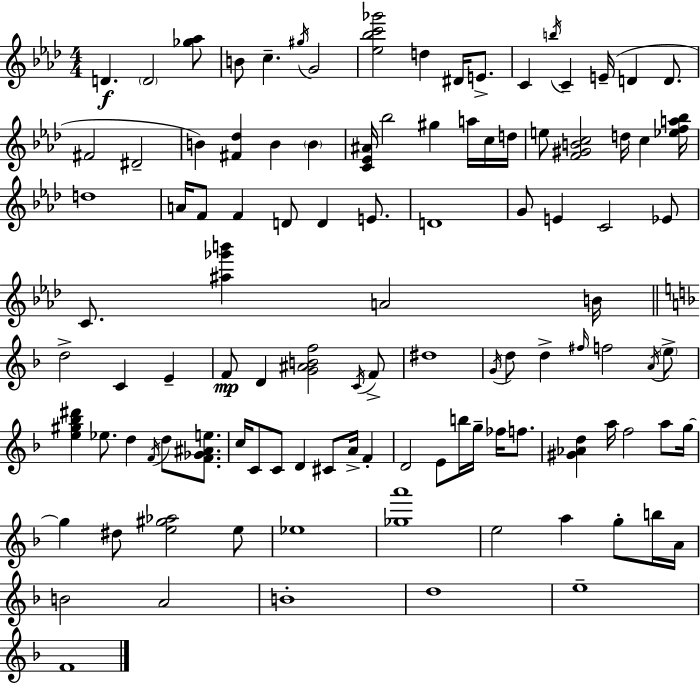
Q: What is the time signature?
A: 4/4